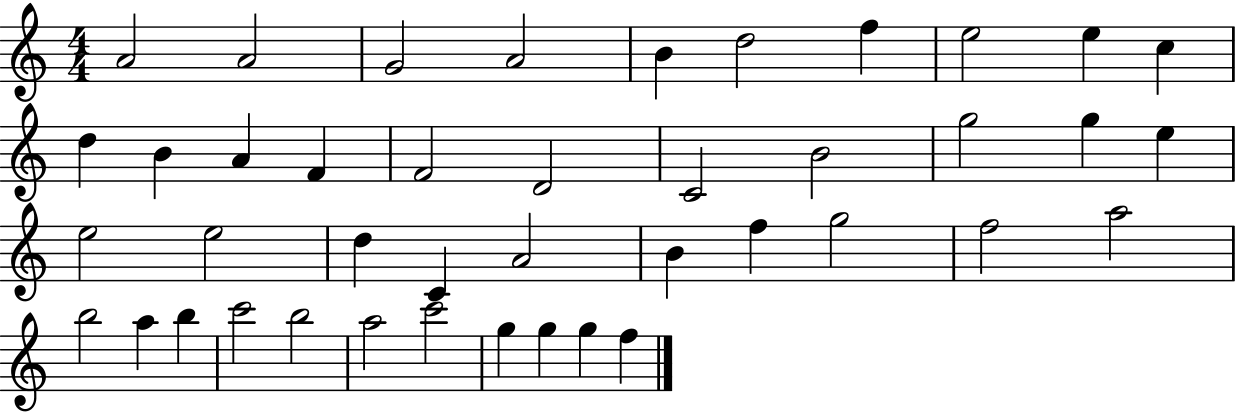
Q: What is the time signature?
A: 4/4